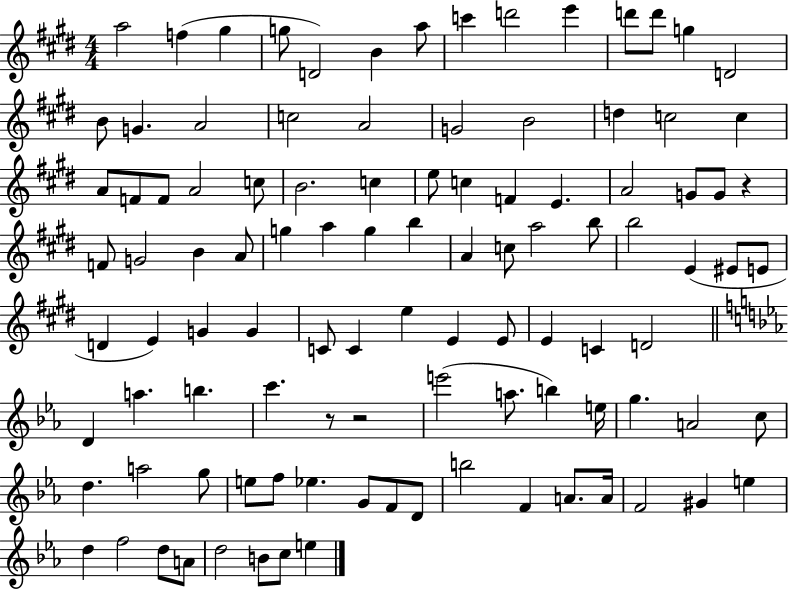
A5/h F5/q G#5/q G5/e D4/h B4/q A5/e C6/q D6/h E6/q D6/e D6/e G5/q D4/h B4/e G4/q. A4/h C5/h A4/h G4/h B4/h D5/q C5/h C5/q A4/e F4/e F4/e A4/h C5/e B4/h. C5/q E5/e C5/q F4/q E4/q. A4/h G4/e G4/e R/q F4/e G4/h B4/q A4/e G5/q A5/q G5/q B5/q A4/q C5/e A5/h B5/e B5/h E4/q E#4/e E4/e D4/q E4/q G4/q G4/q C4/e C4/q E5/q E4/q E4/e E4/q C4/q D4/h D4/q A5/q. B5/q. C6/q. R/e R/h E6/h A5/e. B5/q E5/s G5/q. A4/h C5/e D5/q. A5/h G5/e E5/e F5/e Eb5/q. G4/e F4/e D4/e B5/h F4/q A4/e. A4/s F4/h G#4/q E5/q D5/q F5/h D5/e A4/e D5/h B4/e C5/e E5/q